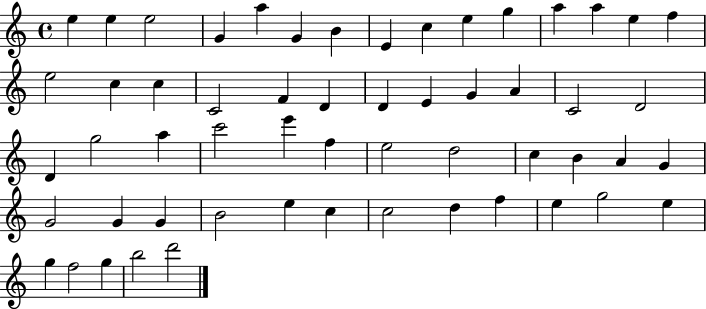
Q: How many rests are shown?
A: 0